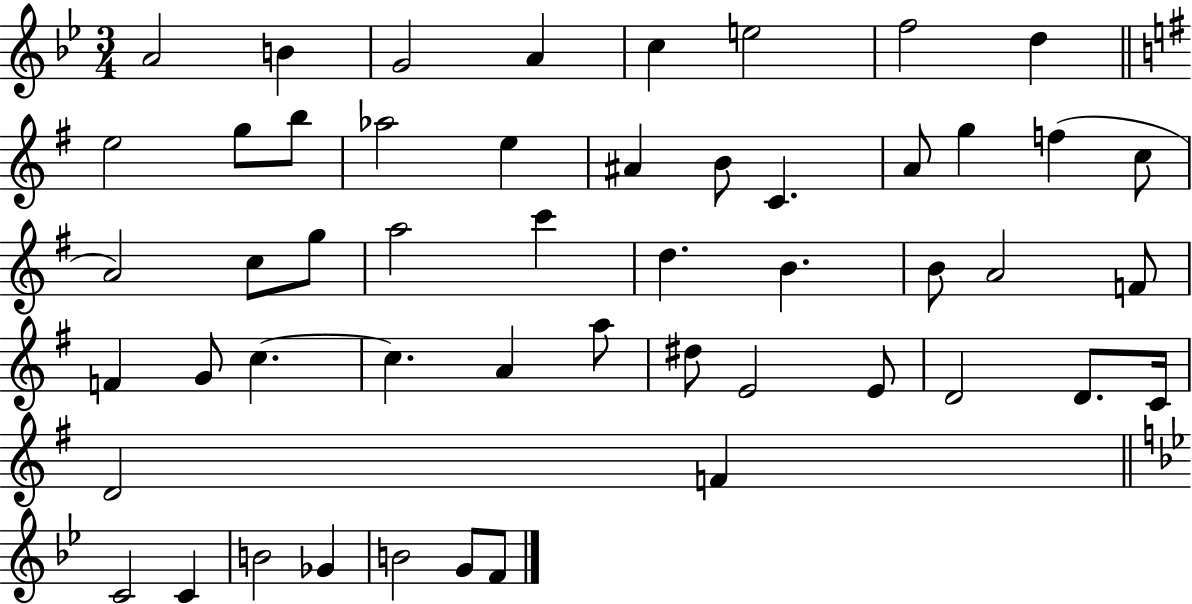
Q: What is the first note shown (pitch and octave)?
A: A4